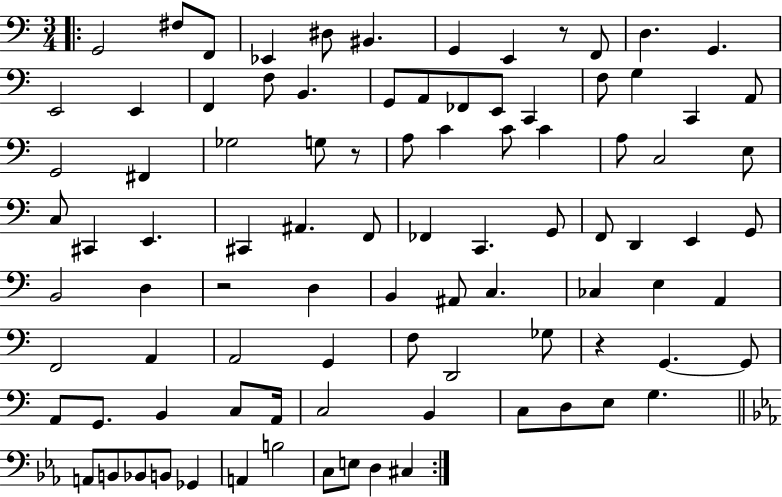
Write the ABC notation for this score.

X:1
T:
M:3/4
L:1/8
K:C clef=bass
|: G,,4 ^F, =F,, | _E,,2 ^D, ^B,,3 | G,,2 E,,2 z F,, | D,3 G,,3 |
E,,4 E,,2 | F,,2 F, B,,3 | G,, A,, _F,, E,, C,,2 | F, G,2 C,,2 A,, |
G,,4 ^F,,2 | _G,4 =G, z | A, C2 C C2 | A, C,4 E, |
C, ^C,,2 E,,3 | ^C,,2 ^A,,3 F,, | _F,,2 C,,3 G,, | F,, D,,2 E,,2 G,, |
B,,4 D,2 | z4 D,2 | B,,2 ^A,, C,3 | _C,2 E,2 A,,2 |
F,,4 A,,2 | A,,4 G,,2 | F, D,,4 _G, | z2 G,,3- G,, |
A,, G,,3/2 B,,2 C, A,,/2 | C,4 B,,2 | C, D, E, G,3 ||
K:Eb clef=bass
=A,, =B,, _B,, =B,, _G,,2 | =A,,2 =B,4 | C, =E, D,2 ^C,2 :|